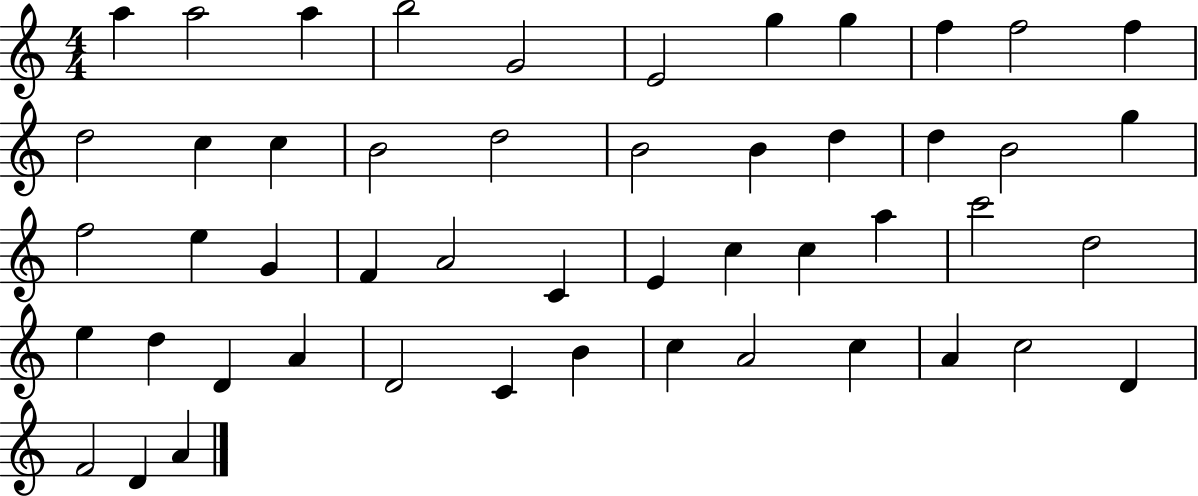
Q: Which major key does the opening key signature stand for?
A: C major